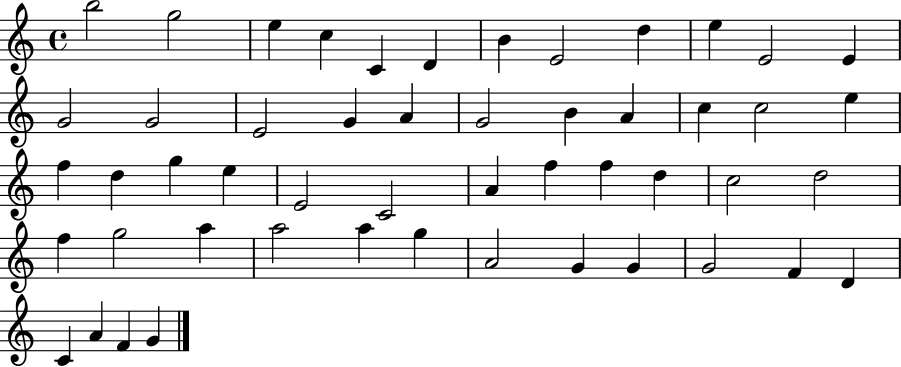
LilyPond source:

{
  \clef treble
  \time 4/4
  \defaultTimeSignature
  \key c \major
  b''2 g''2 | e''4 c''4 c'4 d'4 | b'4 e'2 d''4 | e''4 e'2 e'4 | \break g'2 g'2 | e'2 g'4 a'4 | g'2 b'4 a'4 | c''4 c''2 e''4 | \break f''4 d''4 g''4 e''4 | e'2 c'2 | a'4 f''4 f''4 d''4 | c''2 d''2 | \break f''4 g''2 a''4 | a''2 a''4 g''4 | a'2 g'4 g'4 | g'2 f'4 d'4 | \break c'4 a'4 f'4 g'4 | \bar "|."
}